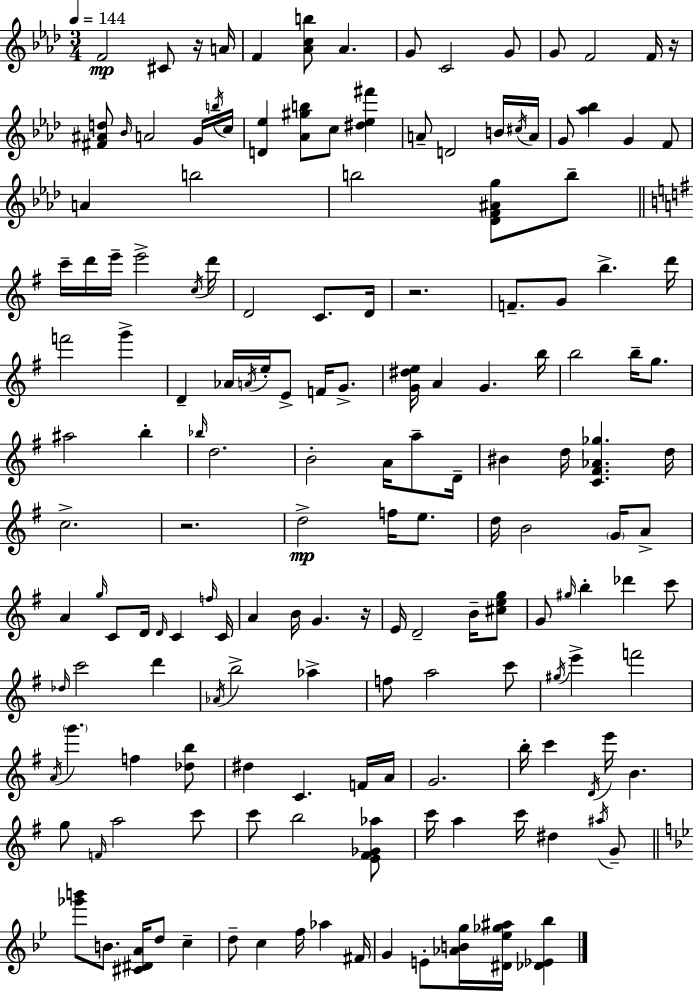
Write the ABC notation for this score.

X:1
T:
M:3/4
L:1/8
Q:1/4=144
K:Ab
!mp!F4 ^C z/2 =A/2 | F2 [Ac=b] A3 | G C4 G | G F4 F/2 z/2 |
[^F^A=d] {B/2} =A4 G/2 {/=b/2} c/2 | [=De]2 [A^g=b] c [^de^f']2 | !tenuto!=A =D4 =B/2 {/^c/2} =A/2 | G [ab]2 G2 F |
=A2 =b4 | =b4 [DF^Ag] !tenuto!=b ||
K:G
!tenuto!c'/2 d'/2 !tenuto!e'/2 !accent!e'4 {/c/2} d'/2 | D4 C3/2 D/2 | z6 | !tenuto!=F3/2 G !accent!b3 d'/2 |
=f'4 !accent!g'2 | !tenuto!D2 _A/2 {/=A/2} .e/2 !accent!E =F/2 !accent!G3/2 | [G^de]/2 A2 G3 b/2 | b4 !tenuto!b/2 g3/2 |
^a4 .b2 | {_b/2} d6 | .B4 A/2 !tenuto!a !tenuto!D/2 | ^B2 d/2 [CF_A_g]3 d/2 |
!accent!c6 | z6 | !mp!!accent!d4 =f/2 e3/2 | d/2 B4 G/2 !accent!A |
A2 {g/2} C D/2 {D/2} C2 {=f/2} C/2 | A2 B/2 G3 z/2 | E/2 !tenuto!D4 !tenuto!B/2 [^ceg] | G {^g/2} .b2 _d'2 c' |
{_d/2} c'4 =d'2 | {/_A/2} !accent!b4 !accent!_a2 | =f a4 c' | {/^g/2} !accent!e'2 =f'4 |
{/A/2} g'3 =f2 [_db] | ^d2 C3 =F/2 A/2 | G6 | .b/2 c'2 {/D/2} e'/2 B3 |
g {=F/2} a4 c' | c' b4 [EF_G_a] | c'/2 a2 c'/2 ^d2 {/^a/2} !tenuto!G ||
K:Bb
[_g'=b'] =B3/2 [^C^DA]/2 =d !tenuto!=c2 | !tenuto!d c2 f/2 _a2 ^F/2 | G2 .=E [_A=Bg]/2 [^D_e_g^a]/2 [_D_E_b]2 |]